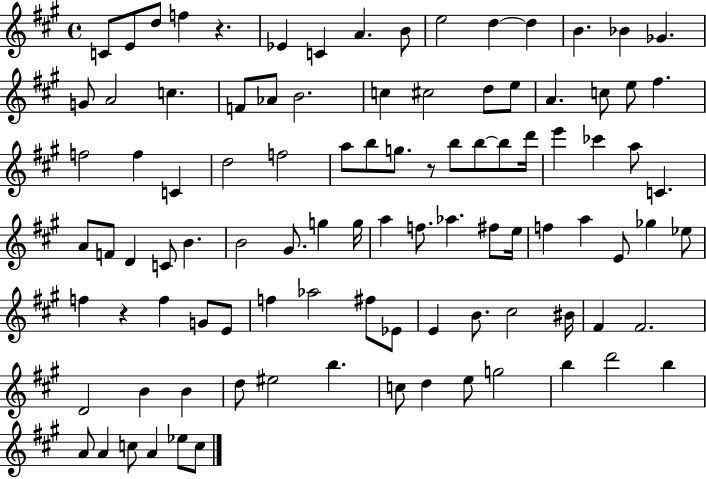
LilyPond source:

{
  \clef treble
  \time 4/4
  \defaultTimeSignature
  \key a \major
  c'8 e'8 d''8 f''4 r4. | ees'4 c'4 a'4. b'8 | e''2 d''4~ d''4 | b'4. bes'4 ges'4. | \break g'8 a'2 c''4. | f'8 aes'8 b'2. | c''4 cis''2 d''8 e''8 | a'4. c''8 e''8 fis''4. | \break f''2 f''4 c'4 | d''2 f''2 | a''8 b''8 g''8. r8 b''8 b''8~ b''8 d'''16 | e'''4 ces'''4 a''8 c'4. | \break a'8 f'8 d'4 c'8 b'4. | b'2 gis'8. g''4 g''16 | a''4 f''8. aes''4. fis''8 e''16 | f''4 a''4 e'8 ges''4 ees''8 | \break f''4 r4 f''4 g'8 e'8 | f''4 aes''2 fis''8 ees'8 | e'4 b'8. cis''2 bis'16 | fis'4 fis'2. | \break d'2 b'4 b'4 | d''8 eis''2 b''4. | c''8 d''4 e''8 g''2 | b''4 d'''2 b''4 | \break a'8 a'4 c''8 a'4 ees''8 c''8 | \bar "|."
}